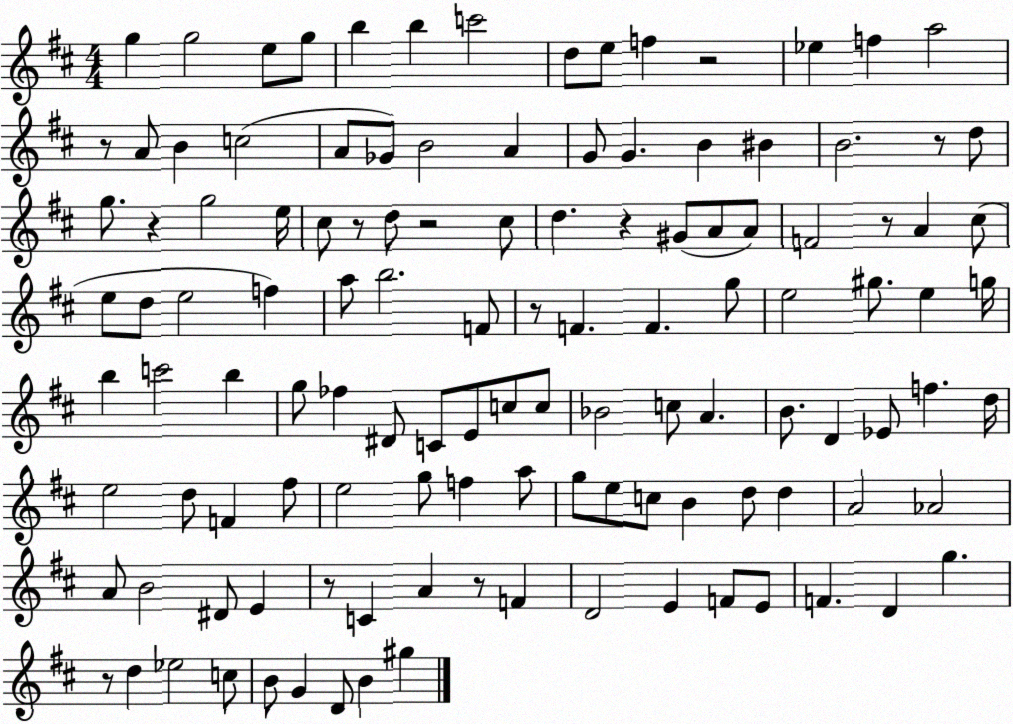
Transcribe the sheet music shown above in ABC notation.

X:1
T:
M:4/4
L:1/8
K:D
g2 g4 e g | b2 b2 =c'4 | d e =f2 z4 | _e2 =f2 a4 |
z A B2 (=c4 | A _G) B4 A2 | G G3 B2 ^B2 | B6 z d |
g3/2 z2 g4 e/2 | c z d z4 c | d3 z2 (^G A A) | =F4 z A2 (c |
e d e4 =f2) | a b6 =F | z =F3 =F3 g | e4 ^g3/2 e2 =g/2 |
b2 =c'4 b2 | g _f2 ^D =C E =c =c | _B4 =c A3 | B3/2 D2 _E =f3 d/2 |
e4 d =F2 ^f | e4 g =f2 a | g e =c B2 d d2 | A4 _A4 |
A B4 ^D E2 | z =C2 A2 z =F2 | D4 E2 =F E | =F3 D2 g3 |
z d2 _e4 =c | B G2 D B2 ^g2 |]